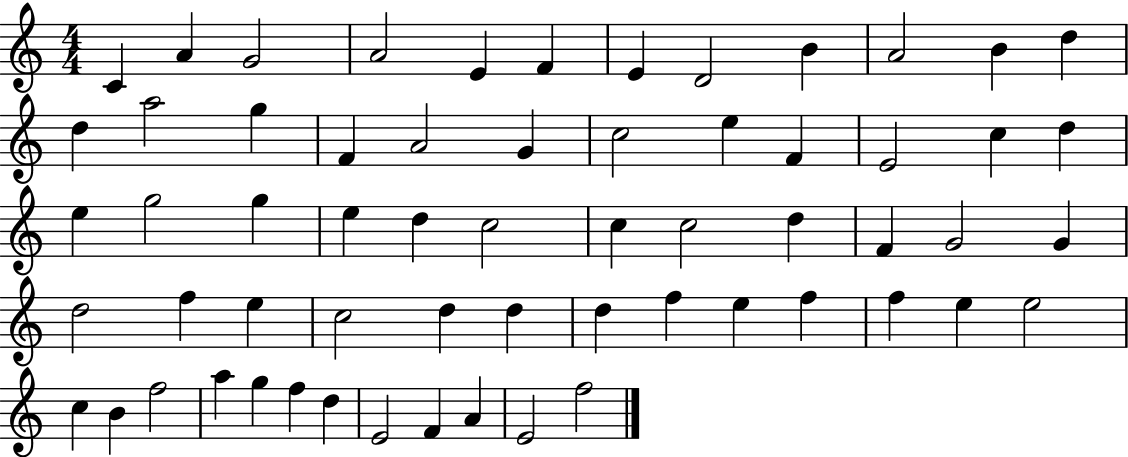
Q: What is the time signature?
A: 4/4